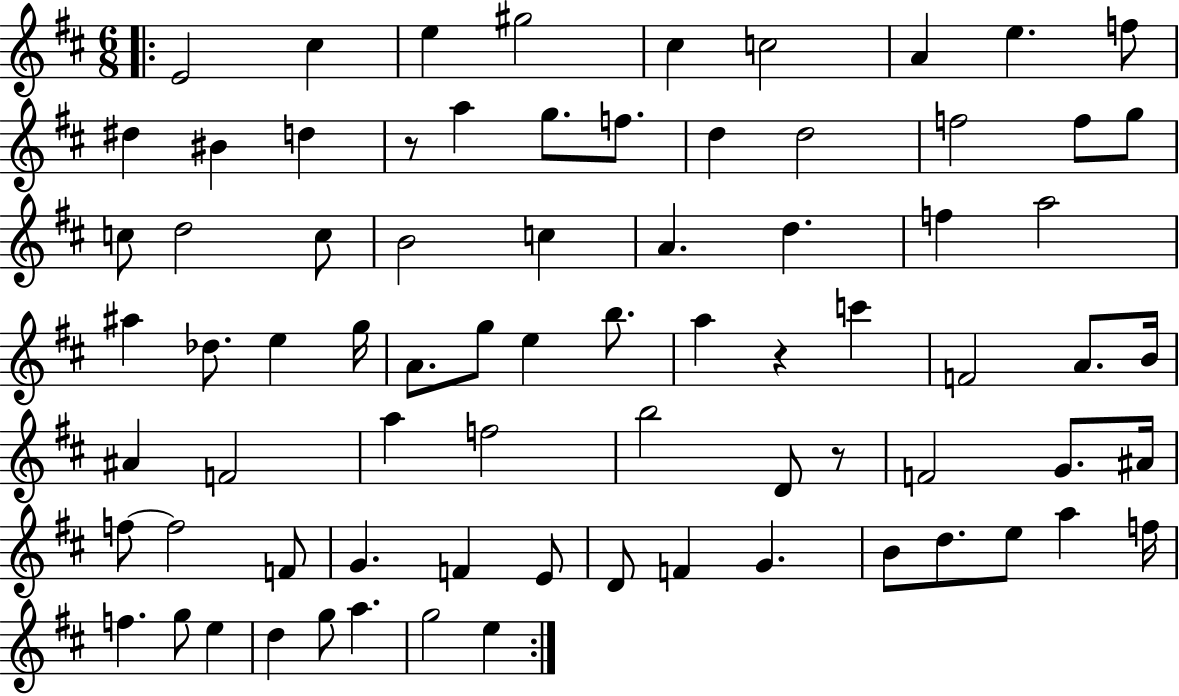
{
  \clef treble
  \numericTimeSignature
  \time 6/8
  \key d \major
  \repeat volta 2 { \bar ".|:" e'2 cis''4 | e''4 gis''2 | cis''4 c''2 | a'4 e''4. f''8 | \break dis''4 bis'4 d''4 | r8 a''4 g''8. f''8. | d''4 d''2 | f''2 f''8 g''8 | \break c''8 d''2 c''8 | b'2 c''4 | a'4. d''4. | f''4 a''2 | \break ais''4 des''8. e''4 g''16 | a'8. g''8 e''4 b''8. | a''4 r4 c'''4 | f'2 a'8. b'16 | \break ais'4 f'2 | a''4 f''2 | b''2 d'8 r8 | f'2 g'8. ais'16 | \break f''8~ f''2 f'8 | g'4. f'4 e'8 | d'8 f'4 g'4. | b'8 d''8. e''8 a''4 f''16 | \break f''4. g''8 e''4 | d''4 g''8 a''4. | g''2 e''4 | }
}